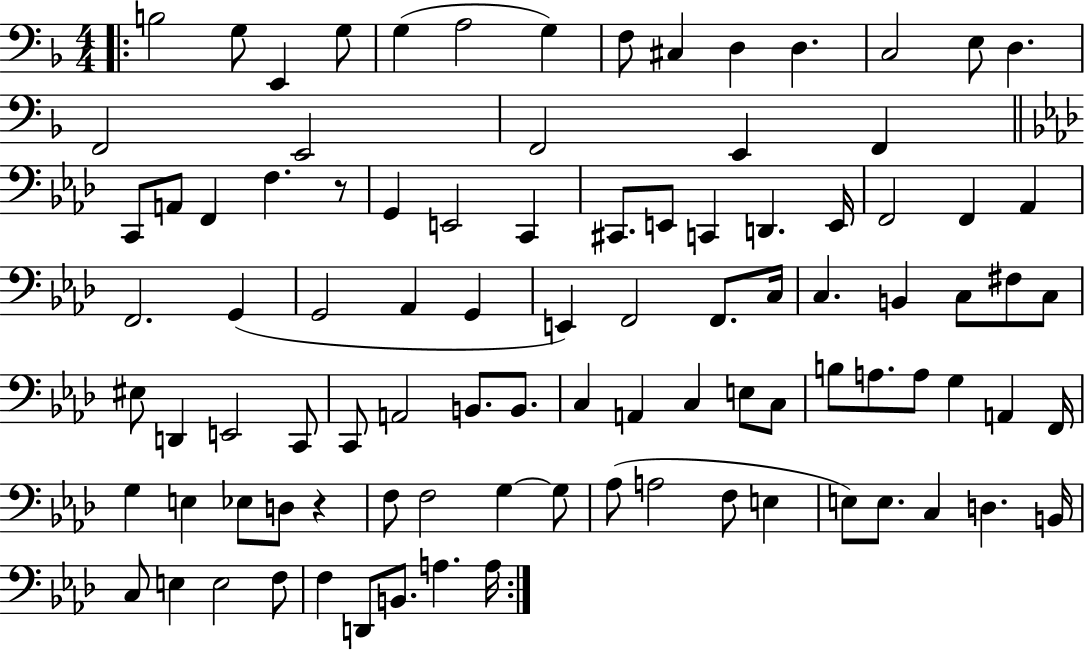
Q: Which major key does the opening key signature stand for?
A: F major